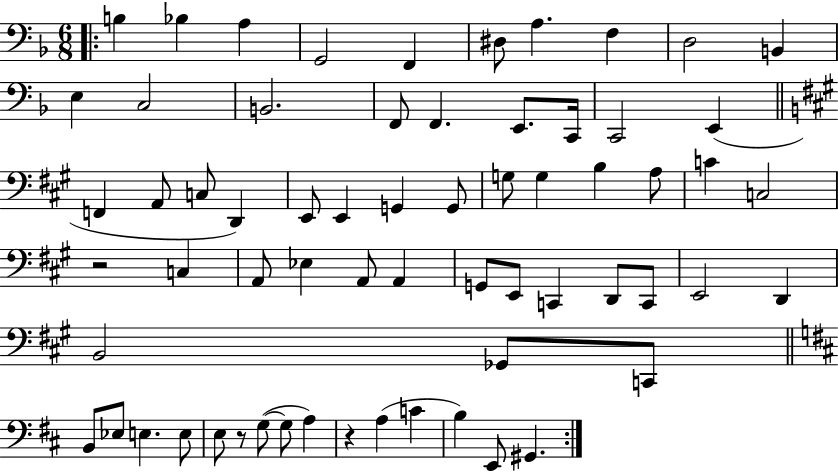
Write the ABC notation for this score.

X:1
T:
M:6/8
L:1/8
K:F clef=bass
|: =B,2 _B,2 A,2 | G,,4 F,,2 | ^D, A,3 F,2 | D,4 =B,,2 |
E,2 C,4 | =B,,6 | F,, F,,3 E,,3/2 C,,/2 | C,,4 (E,,2 ||
K:A clef=bass
=F,,2 A,, =C, D,,2) | E,, E,,2 =G,,2 =G,, | =G, =G,2 B,2 A, | =C2 =C,4 |
z4 =C,2 | A,, _E,2 A,, A,,2 | =G,, E,, =C,,2 D,, =C,, | E,,4 D,,2 |
B,,4 _G,, =C,, ||
K:D clef=bass
B,, _E, =E,3 =E, | E, z (G,- G, A,2) | z2 (A,2 =C2 | B,2) E,, ^G,,3 :|